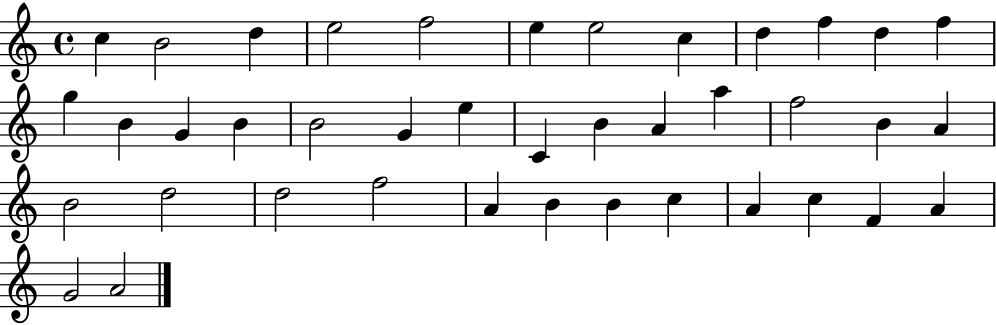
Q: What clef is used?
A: treble